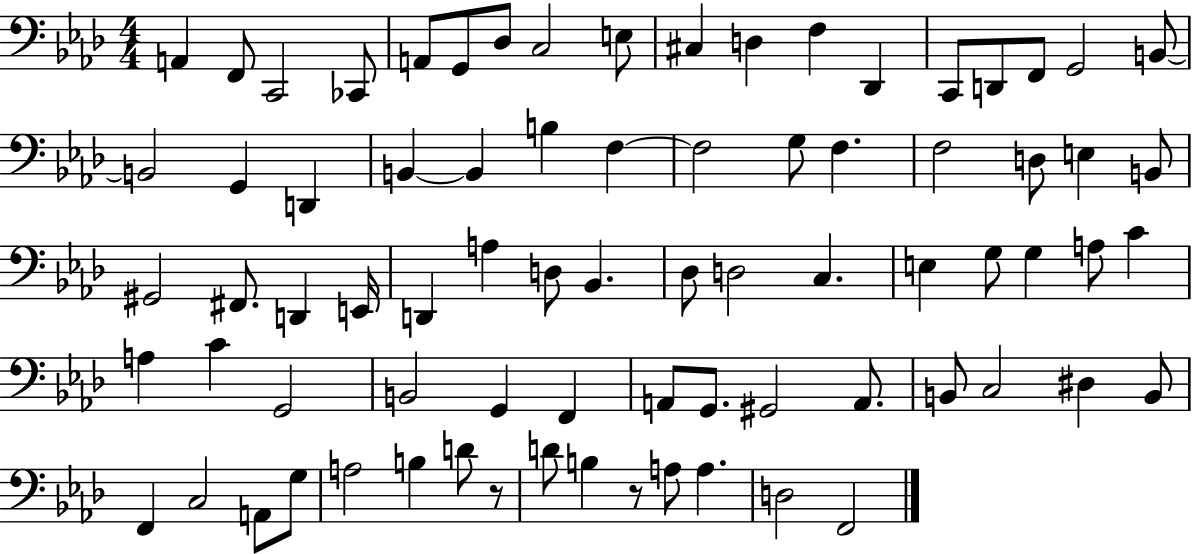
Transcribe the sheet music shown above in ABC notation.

X:1
T:
M:4/4
L:1/8
K:Ab clef=bass
=A,,2 F,, C,,4 _C,, | =A,, G,, D, C,4 =E, | ^C,2 =D,2 F,2 _D,,2 | C,, =D,, F,, G,,4 =B,,- |
=B,,4 G,,2 =D,,2 | =B,,2- =B,,2 =B,2 F,2- | F,4 G, F,3 | F,4 =D, =E,2 =B,, |
^G,,4 ^F,,3/2 =D,,2 =E,,/2 | =D,,2 =A,2 =D, B,,3 | D, =D,4 C,3 | =E,2 G, G,2 =A, C2 |
=A,2 C2 G,,4 | =B,,4 G,,2 F,,2 | =A,, G,,3/2 ^G,,4 =A,,3/2 | =B,, C,4 ^D,2 =B,, |
F,,2 C,4 =A,, G, | =A,4 =B,2 =D z | =D =B,2 z =A, =A,3 | =D,4 F,,4 |]